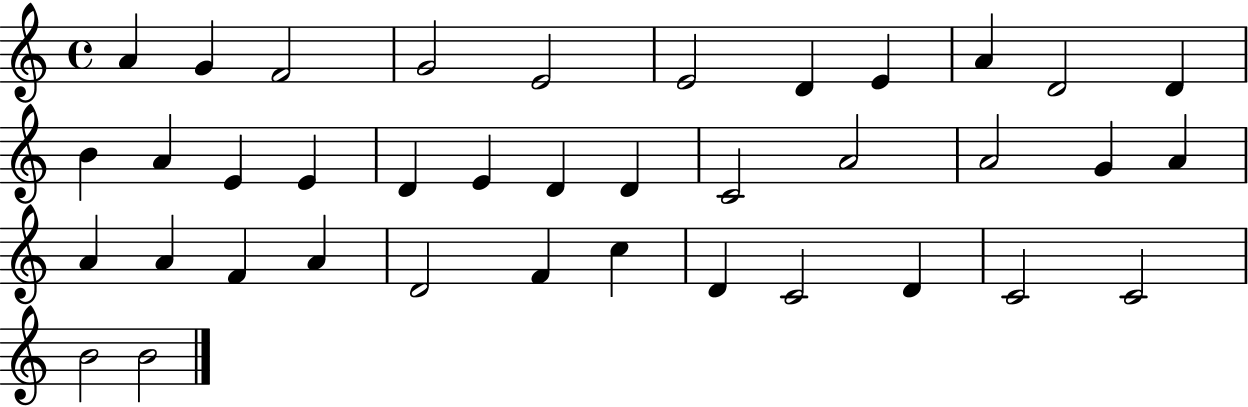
A4/q G4/q F4/h G4/h E4/h E4/h D4/q E4/q A4/q D4/h D4/q B4/q A4/q E4/q E4/q D4/q E4/q D4/q D4/q C4/h A4/h A4/h G4/q A4/q A4/q A4/q F4/q A4/q D4/h F4/q C5/q D4/q C4/h D4/q C4/h C4/h B4/h B4/h